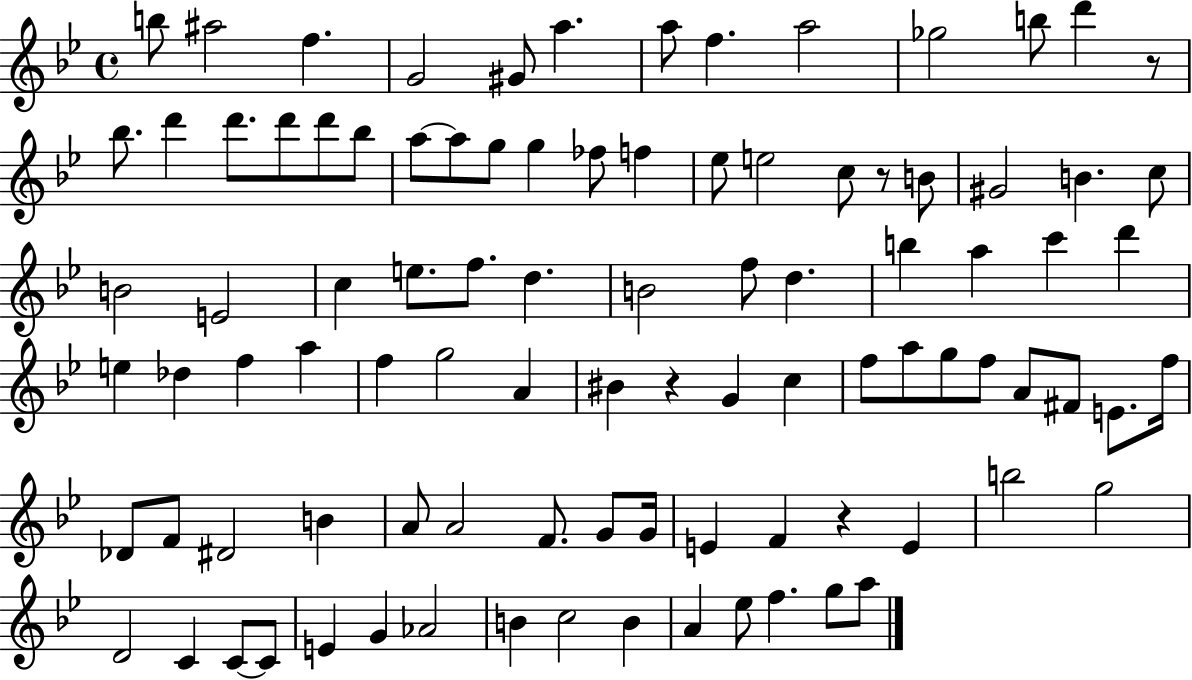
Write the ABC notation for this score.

X:1
T:
M:C
L:1/8
K:Bb
=b ^a4 f3 | G4 ^G a3 | a f3 a4 | _g4 =b d'2 z |
b3/2 d'2 d'3/2 d' d' b | a- a g g2 _f =f2 | e =e4 c z =B | ^G4 =B3 c |
=B4 =E4 | c2 =e3/2 f3/2 d3 | =B4 f d3 | =b2 a2 c'2 d'2 |
=e2 _d2 f2 a2 | f2 g4 A2 | ^B2 z2 G2 c2 | f a g f A ^F =E3/2 =f/2 |
_D F ^D4 =B2 | A A4 F3/2 G G/2 | =E2 F2 z2 =E2 | =b4 g4 |
D4 C2 C- C | =E2 G2 _A4 | =B2 c4 =B2 | A2 e f3 g a |]